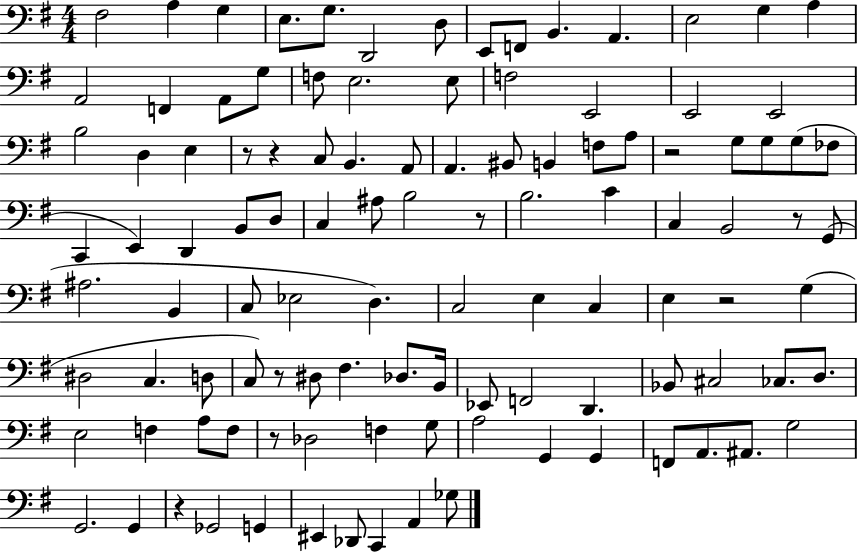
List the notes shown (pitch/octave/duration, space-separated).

F#3/h A3/q G3/q E3/e. G3/e. D2/h D3/e E2/e F2/e B2/q. A2/q. E3/h G3/q A3/q A2/h F2/q A2/e G3/e F3/e E3/h. E3/e F3/h E2/h E2/h E2/h B3/h D3/q E3/q R/e R/q C3/e B2/q. A2/e A2/q. B#2/e B2/q F3/e A3/e R/h G3/e G3/e G3/e Fb3/e C2/q E2/q D2/q B2/e D3/e C3/q A#3/e B3/h R/e B3/h. C4/q C3/q B2/h R/e G2/e A#3/h. B2/q C3/e Eb3/h D3/q. C3/h E3/q C3/q E3/q R/h G3/q D#3/h C3/q. D3/e C3/e R/e D#3/e F#3/q. Db3/e. B2/s Eb2/e F2/h D2/q. Bb2/e C#3/h Cb3/e. D3/e. E3/h F3/q A3/e F3/e R/e Db3/h F3/q G3/e A3/h G2/q G2/q F2/e A2/e. A#2/e. G3/h G2/h. G2/q R/q Gb2/h G2/q E#2/q Db2/e C2/q A2/q Gb3/e